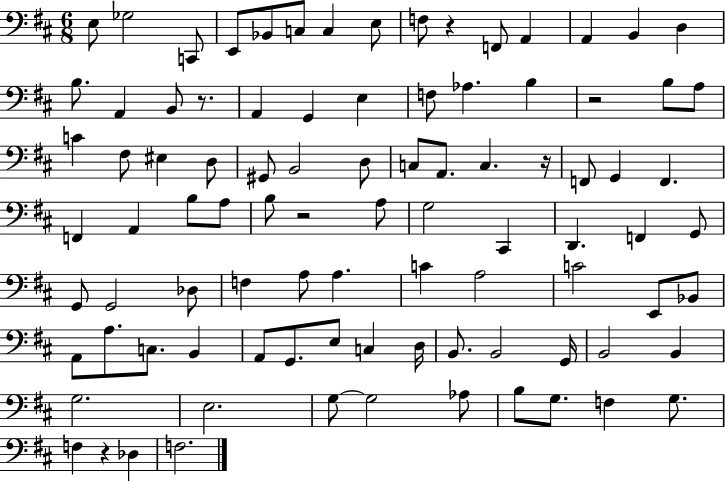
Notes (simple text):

E3/e Gb3/h C2/e E2/e Bb2/e C3/e C3/q E3/e F3/e R/q F2/e A2/q A2/q B2/q D3/q B3/e. A2/q B2/e R/e. A2/q G2/q E3/q F3/e Ab3/q. B3/q R/h B3/e A3/e C4/q F#3/e E#3/q D3/e G#2/e B2/h D3/e C3/e A2/e. C3/q. R/s F2/e G2/q F2/q. F2/q A2/q B3/e A3/e B3/e R/h A3/e G3/h C#2/q D2/q. F2/q G2/e G2/e G2/h Db3/e F3/q A3/e A3/q. C4/q A3/h C4/h E2/e Bb2/e A2/e A3/e. C3/e. B2/q A2/e G2/e. E3/e C3/q D3/s B2/e. B2/h G2/s B2/h B2/q G3/h. E3/h. G3/e G3/h Ab3/e B3/e G3/e. F3/q G3/e. F3/q R/q Db3/q F3/h.